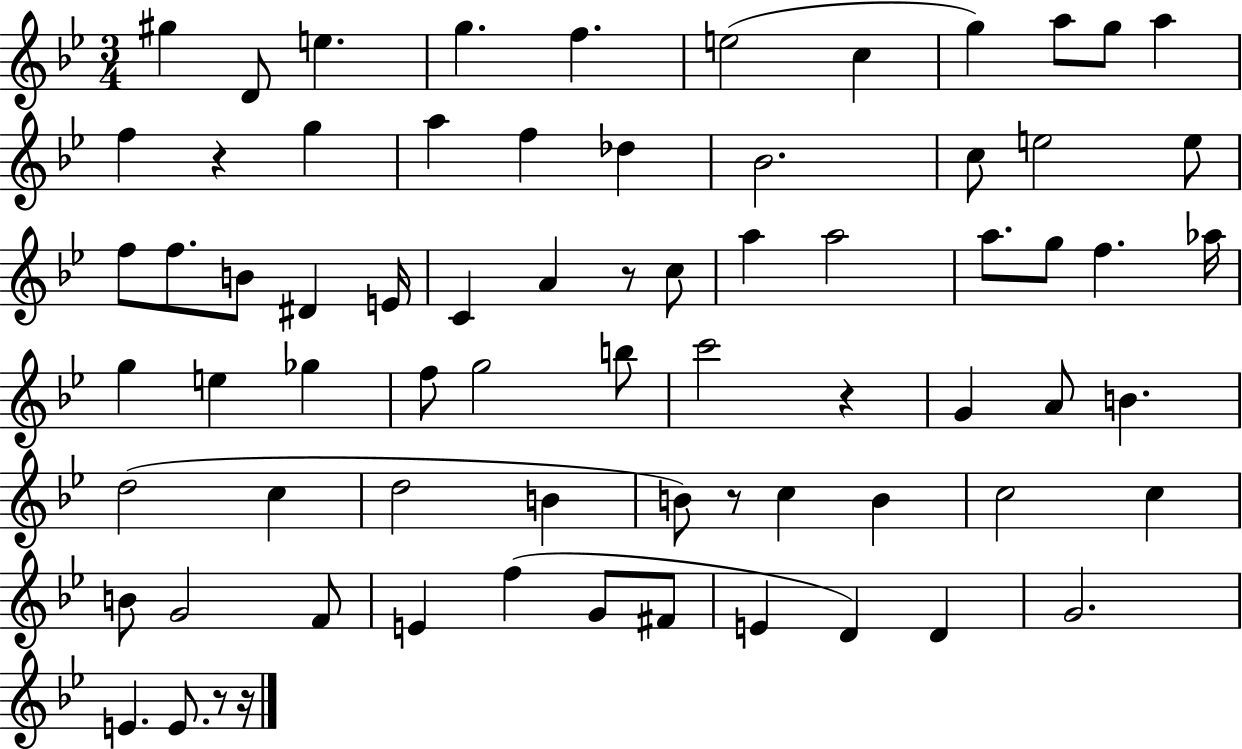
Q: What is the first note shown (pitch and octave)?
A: G#5